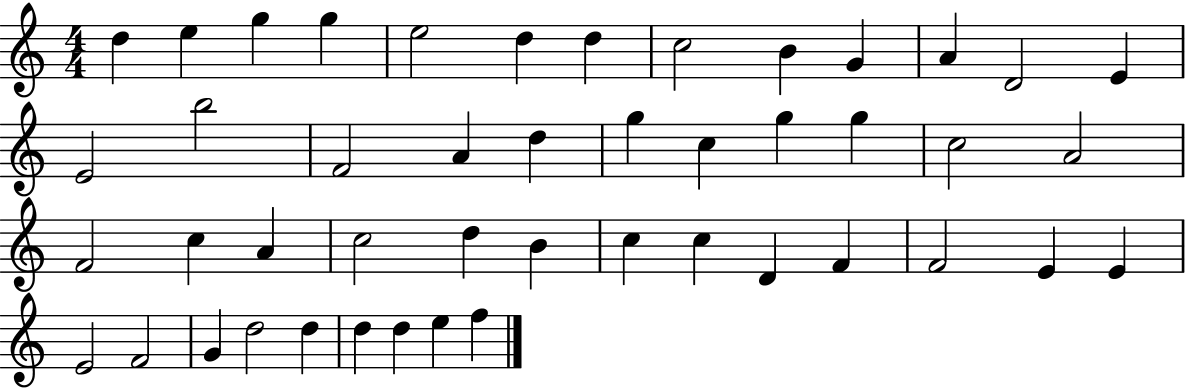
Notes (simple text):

D5/q E5/q G5/q G5/q E5/h D5/q D5/q C5/h B4/q G4/q A4/q D4/h E4/q E4/h B5/h F4/h A4/q D5/q G5/q C5/q G5/q G5/q C5/h A4/h F4/h C5/q A4/q C5/h D5/q B4/q C5/q C5/q D4/q F4/q F4/h E4/q E4/q E4/h F4/h G4/q D5/h D5/q D5/q D5/q E5/q F5/q